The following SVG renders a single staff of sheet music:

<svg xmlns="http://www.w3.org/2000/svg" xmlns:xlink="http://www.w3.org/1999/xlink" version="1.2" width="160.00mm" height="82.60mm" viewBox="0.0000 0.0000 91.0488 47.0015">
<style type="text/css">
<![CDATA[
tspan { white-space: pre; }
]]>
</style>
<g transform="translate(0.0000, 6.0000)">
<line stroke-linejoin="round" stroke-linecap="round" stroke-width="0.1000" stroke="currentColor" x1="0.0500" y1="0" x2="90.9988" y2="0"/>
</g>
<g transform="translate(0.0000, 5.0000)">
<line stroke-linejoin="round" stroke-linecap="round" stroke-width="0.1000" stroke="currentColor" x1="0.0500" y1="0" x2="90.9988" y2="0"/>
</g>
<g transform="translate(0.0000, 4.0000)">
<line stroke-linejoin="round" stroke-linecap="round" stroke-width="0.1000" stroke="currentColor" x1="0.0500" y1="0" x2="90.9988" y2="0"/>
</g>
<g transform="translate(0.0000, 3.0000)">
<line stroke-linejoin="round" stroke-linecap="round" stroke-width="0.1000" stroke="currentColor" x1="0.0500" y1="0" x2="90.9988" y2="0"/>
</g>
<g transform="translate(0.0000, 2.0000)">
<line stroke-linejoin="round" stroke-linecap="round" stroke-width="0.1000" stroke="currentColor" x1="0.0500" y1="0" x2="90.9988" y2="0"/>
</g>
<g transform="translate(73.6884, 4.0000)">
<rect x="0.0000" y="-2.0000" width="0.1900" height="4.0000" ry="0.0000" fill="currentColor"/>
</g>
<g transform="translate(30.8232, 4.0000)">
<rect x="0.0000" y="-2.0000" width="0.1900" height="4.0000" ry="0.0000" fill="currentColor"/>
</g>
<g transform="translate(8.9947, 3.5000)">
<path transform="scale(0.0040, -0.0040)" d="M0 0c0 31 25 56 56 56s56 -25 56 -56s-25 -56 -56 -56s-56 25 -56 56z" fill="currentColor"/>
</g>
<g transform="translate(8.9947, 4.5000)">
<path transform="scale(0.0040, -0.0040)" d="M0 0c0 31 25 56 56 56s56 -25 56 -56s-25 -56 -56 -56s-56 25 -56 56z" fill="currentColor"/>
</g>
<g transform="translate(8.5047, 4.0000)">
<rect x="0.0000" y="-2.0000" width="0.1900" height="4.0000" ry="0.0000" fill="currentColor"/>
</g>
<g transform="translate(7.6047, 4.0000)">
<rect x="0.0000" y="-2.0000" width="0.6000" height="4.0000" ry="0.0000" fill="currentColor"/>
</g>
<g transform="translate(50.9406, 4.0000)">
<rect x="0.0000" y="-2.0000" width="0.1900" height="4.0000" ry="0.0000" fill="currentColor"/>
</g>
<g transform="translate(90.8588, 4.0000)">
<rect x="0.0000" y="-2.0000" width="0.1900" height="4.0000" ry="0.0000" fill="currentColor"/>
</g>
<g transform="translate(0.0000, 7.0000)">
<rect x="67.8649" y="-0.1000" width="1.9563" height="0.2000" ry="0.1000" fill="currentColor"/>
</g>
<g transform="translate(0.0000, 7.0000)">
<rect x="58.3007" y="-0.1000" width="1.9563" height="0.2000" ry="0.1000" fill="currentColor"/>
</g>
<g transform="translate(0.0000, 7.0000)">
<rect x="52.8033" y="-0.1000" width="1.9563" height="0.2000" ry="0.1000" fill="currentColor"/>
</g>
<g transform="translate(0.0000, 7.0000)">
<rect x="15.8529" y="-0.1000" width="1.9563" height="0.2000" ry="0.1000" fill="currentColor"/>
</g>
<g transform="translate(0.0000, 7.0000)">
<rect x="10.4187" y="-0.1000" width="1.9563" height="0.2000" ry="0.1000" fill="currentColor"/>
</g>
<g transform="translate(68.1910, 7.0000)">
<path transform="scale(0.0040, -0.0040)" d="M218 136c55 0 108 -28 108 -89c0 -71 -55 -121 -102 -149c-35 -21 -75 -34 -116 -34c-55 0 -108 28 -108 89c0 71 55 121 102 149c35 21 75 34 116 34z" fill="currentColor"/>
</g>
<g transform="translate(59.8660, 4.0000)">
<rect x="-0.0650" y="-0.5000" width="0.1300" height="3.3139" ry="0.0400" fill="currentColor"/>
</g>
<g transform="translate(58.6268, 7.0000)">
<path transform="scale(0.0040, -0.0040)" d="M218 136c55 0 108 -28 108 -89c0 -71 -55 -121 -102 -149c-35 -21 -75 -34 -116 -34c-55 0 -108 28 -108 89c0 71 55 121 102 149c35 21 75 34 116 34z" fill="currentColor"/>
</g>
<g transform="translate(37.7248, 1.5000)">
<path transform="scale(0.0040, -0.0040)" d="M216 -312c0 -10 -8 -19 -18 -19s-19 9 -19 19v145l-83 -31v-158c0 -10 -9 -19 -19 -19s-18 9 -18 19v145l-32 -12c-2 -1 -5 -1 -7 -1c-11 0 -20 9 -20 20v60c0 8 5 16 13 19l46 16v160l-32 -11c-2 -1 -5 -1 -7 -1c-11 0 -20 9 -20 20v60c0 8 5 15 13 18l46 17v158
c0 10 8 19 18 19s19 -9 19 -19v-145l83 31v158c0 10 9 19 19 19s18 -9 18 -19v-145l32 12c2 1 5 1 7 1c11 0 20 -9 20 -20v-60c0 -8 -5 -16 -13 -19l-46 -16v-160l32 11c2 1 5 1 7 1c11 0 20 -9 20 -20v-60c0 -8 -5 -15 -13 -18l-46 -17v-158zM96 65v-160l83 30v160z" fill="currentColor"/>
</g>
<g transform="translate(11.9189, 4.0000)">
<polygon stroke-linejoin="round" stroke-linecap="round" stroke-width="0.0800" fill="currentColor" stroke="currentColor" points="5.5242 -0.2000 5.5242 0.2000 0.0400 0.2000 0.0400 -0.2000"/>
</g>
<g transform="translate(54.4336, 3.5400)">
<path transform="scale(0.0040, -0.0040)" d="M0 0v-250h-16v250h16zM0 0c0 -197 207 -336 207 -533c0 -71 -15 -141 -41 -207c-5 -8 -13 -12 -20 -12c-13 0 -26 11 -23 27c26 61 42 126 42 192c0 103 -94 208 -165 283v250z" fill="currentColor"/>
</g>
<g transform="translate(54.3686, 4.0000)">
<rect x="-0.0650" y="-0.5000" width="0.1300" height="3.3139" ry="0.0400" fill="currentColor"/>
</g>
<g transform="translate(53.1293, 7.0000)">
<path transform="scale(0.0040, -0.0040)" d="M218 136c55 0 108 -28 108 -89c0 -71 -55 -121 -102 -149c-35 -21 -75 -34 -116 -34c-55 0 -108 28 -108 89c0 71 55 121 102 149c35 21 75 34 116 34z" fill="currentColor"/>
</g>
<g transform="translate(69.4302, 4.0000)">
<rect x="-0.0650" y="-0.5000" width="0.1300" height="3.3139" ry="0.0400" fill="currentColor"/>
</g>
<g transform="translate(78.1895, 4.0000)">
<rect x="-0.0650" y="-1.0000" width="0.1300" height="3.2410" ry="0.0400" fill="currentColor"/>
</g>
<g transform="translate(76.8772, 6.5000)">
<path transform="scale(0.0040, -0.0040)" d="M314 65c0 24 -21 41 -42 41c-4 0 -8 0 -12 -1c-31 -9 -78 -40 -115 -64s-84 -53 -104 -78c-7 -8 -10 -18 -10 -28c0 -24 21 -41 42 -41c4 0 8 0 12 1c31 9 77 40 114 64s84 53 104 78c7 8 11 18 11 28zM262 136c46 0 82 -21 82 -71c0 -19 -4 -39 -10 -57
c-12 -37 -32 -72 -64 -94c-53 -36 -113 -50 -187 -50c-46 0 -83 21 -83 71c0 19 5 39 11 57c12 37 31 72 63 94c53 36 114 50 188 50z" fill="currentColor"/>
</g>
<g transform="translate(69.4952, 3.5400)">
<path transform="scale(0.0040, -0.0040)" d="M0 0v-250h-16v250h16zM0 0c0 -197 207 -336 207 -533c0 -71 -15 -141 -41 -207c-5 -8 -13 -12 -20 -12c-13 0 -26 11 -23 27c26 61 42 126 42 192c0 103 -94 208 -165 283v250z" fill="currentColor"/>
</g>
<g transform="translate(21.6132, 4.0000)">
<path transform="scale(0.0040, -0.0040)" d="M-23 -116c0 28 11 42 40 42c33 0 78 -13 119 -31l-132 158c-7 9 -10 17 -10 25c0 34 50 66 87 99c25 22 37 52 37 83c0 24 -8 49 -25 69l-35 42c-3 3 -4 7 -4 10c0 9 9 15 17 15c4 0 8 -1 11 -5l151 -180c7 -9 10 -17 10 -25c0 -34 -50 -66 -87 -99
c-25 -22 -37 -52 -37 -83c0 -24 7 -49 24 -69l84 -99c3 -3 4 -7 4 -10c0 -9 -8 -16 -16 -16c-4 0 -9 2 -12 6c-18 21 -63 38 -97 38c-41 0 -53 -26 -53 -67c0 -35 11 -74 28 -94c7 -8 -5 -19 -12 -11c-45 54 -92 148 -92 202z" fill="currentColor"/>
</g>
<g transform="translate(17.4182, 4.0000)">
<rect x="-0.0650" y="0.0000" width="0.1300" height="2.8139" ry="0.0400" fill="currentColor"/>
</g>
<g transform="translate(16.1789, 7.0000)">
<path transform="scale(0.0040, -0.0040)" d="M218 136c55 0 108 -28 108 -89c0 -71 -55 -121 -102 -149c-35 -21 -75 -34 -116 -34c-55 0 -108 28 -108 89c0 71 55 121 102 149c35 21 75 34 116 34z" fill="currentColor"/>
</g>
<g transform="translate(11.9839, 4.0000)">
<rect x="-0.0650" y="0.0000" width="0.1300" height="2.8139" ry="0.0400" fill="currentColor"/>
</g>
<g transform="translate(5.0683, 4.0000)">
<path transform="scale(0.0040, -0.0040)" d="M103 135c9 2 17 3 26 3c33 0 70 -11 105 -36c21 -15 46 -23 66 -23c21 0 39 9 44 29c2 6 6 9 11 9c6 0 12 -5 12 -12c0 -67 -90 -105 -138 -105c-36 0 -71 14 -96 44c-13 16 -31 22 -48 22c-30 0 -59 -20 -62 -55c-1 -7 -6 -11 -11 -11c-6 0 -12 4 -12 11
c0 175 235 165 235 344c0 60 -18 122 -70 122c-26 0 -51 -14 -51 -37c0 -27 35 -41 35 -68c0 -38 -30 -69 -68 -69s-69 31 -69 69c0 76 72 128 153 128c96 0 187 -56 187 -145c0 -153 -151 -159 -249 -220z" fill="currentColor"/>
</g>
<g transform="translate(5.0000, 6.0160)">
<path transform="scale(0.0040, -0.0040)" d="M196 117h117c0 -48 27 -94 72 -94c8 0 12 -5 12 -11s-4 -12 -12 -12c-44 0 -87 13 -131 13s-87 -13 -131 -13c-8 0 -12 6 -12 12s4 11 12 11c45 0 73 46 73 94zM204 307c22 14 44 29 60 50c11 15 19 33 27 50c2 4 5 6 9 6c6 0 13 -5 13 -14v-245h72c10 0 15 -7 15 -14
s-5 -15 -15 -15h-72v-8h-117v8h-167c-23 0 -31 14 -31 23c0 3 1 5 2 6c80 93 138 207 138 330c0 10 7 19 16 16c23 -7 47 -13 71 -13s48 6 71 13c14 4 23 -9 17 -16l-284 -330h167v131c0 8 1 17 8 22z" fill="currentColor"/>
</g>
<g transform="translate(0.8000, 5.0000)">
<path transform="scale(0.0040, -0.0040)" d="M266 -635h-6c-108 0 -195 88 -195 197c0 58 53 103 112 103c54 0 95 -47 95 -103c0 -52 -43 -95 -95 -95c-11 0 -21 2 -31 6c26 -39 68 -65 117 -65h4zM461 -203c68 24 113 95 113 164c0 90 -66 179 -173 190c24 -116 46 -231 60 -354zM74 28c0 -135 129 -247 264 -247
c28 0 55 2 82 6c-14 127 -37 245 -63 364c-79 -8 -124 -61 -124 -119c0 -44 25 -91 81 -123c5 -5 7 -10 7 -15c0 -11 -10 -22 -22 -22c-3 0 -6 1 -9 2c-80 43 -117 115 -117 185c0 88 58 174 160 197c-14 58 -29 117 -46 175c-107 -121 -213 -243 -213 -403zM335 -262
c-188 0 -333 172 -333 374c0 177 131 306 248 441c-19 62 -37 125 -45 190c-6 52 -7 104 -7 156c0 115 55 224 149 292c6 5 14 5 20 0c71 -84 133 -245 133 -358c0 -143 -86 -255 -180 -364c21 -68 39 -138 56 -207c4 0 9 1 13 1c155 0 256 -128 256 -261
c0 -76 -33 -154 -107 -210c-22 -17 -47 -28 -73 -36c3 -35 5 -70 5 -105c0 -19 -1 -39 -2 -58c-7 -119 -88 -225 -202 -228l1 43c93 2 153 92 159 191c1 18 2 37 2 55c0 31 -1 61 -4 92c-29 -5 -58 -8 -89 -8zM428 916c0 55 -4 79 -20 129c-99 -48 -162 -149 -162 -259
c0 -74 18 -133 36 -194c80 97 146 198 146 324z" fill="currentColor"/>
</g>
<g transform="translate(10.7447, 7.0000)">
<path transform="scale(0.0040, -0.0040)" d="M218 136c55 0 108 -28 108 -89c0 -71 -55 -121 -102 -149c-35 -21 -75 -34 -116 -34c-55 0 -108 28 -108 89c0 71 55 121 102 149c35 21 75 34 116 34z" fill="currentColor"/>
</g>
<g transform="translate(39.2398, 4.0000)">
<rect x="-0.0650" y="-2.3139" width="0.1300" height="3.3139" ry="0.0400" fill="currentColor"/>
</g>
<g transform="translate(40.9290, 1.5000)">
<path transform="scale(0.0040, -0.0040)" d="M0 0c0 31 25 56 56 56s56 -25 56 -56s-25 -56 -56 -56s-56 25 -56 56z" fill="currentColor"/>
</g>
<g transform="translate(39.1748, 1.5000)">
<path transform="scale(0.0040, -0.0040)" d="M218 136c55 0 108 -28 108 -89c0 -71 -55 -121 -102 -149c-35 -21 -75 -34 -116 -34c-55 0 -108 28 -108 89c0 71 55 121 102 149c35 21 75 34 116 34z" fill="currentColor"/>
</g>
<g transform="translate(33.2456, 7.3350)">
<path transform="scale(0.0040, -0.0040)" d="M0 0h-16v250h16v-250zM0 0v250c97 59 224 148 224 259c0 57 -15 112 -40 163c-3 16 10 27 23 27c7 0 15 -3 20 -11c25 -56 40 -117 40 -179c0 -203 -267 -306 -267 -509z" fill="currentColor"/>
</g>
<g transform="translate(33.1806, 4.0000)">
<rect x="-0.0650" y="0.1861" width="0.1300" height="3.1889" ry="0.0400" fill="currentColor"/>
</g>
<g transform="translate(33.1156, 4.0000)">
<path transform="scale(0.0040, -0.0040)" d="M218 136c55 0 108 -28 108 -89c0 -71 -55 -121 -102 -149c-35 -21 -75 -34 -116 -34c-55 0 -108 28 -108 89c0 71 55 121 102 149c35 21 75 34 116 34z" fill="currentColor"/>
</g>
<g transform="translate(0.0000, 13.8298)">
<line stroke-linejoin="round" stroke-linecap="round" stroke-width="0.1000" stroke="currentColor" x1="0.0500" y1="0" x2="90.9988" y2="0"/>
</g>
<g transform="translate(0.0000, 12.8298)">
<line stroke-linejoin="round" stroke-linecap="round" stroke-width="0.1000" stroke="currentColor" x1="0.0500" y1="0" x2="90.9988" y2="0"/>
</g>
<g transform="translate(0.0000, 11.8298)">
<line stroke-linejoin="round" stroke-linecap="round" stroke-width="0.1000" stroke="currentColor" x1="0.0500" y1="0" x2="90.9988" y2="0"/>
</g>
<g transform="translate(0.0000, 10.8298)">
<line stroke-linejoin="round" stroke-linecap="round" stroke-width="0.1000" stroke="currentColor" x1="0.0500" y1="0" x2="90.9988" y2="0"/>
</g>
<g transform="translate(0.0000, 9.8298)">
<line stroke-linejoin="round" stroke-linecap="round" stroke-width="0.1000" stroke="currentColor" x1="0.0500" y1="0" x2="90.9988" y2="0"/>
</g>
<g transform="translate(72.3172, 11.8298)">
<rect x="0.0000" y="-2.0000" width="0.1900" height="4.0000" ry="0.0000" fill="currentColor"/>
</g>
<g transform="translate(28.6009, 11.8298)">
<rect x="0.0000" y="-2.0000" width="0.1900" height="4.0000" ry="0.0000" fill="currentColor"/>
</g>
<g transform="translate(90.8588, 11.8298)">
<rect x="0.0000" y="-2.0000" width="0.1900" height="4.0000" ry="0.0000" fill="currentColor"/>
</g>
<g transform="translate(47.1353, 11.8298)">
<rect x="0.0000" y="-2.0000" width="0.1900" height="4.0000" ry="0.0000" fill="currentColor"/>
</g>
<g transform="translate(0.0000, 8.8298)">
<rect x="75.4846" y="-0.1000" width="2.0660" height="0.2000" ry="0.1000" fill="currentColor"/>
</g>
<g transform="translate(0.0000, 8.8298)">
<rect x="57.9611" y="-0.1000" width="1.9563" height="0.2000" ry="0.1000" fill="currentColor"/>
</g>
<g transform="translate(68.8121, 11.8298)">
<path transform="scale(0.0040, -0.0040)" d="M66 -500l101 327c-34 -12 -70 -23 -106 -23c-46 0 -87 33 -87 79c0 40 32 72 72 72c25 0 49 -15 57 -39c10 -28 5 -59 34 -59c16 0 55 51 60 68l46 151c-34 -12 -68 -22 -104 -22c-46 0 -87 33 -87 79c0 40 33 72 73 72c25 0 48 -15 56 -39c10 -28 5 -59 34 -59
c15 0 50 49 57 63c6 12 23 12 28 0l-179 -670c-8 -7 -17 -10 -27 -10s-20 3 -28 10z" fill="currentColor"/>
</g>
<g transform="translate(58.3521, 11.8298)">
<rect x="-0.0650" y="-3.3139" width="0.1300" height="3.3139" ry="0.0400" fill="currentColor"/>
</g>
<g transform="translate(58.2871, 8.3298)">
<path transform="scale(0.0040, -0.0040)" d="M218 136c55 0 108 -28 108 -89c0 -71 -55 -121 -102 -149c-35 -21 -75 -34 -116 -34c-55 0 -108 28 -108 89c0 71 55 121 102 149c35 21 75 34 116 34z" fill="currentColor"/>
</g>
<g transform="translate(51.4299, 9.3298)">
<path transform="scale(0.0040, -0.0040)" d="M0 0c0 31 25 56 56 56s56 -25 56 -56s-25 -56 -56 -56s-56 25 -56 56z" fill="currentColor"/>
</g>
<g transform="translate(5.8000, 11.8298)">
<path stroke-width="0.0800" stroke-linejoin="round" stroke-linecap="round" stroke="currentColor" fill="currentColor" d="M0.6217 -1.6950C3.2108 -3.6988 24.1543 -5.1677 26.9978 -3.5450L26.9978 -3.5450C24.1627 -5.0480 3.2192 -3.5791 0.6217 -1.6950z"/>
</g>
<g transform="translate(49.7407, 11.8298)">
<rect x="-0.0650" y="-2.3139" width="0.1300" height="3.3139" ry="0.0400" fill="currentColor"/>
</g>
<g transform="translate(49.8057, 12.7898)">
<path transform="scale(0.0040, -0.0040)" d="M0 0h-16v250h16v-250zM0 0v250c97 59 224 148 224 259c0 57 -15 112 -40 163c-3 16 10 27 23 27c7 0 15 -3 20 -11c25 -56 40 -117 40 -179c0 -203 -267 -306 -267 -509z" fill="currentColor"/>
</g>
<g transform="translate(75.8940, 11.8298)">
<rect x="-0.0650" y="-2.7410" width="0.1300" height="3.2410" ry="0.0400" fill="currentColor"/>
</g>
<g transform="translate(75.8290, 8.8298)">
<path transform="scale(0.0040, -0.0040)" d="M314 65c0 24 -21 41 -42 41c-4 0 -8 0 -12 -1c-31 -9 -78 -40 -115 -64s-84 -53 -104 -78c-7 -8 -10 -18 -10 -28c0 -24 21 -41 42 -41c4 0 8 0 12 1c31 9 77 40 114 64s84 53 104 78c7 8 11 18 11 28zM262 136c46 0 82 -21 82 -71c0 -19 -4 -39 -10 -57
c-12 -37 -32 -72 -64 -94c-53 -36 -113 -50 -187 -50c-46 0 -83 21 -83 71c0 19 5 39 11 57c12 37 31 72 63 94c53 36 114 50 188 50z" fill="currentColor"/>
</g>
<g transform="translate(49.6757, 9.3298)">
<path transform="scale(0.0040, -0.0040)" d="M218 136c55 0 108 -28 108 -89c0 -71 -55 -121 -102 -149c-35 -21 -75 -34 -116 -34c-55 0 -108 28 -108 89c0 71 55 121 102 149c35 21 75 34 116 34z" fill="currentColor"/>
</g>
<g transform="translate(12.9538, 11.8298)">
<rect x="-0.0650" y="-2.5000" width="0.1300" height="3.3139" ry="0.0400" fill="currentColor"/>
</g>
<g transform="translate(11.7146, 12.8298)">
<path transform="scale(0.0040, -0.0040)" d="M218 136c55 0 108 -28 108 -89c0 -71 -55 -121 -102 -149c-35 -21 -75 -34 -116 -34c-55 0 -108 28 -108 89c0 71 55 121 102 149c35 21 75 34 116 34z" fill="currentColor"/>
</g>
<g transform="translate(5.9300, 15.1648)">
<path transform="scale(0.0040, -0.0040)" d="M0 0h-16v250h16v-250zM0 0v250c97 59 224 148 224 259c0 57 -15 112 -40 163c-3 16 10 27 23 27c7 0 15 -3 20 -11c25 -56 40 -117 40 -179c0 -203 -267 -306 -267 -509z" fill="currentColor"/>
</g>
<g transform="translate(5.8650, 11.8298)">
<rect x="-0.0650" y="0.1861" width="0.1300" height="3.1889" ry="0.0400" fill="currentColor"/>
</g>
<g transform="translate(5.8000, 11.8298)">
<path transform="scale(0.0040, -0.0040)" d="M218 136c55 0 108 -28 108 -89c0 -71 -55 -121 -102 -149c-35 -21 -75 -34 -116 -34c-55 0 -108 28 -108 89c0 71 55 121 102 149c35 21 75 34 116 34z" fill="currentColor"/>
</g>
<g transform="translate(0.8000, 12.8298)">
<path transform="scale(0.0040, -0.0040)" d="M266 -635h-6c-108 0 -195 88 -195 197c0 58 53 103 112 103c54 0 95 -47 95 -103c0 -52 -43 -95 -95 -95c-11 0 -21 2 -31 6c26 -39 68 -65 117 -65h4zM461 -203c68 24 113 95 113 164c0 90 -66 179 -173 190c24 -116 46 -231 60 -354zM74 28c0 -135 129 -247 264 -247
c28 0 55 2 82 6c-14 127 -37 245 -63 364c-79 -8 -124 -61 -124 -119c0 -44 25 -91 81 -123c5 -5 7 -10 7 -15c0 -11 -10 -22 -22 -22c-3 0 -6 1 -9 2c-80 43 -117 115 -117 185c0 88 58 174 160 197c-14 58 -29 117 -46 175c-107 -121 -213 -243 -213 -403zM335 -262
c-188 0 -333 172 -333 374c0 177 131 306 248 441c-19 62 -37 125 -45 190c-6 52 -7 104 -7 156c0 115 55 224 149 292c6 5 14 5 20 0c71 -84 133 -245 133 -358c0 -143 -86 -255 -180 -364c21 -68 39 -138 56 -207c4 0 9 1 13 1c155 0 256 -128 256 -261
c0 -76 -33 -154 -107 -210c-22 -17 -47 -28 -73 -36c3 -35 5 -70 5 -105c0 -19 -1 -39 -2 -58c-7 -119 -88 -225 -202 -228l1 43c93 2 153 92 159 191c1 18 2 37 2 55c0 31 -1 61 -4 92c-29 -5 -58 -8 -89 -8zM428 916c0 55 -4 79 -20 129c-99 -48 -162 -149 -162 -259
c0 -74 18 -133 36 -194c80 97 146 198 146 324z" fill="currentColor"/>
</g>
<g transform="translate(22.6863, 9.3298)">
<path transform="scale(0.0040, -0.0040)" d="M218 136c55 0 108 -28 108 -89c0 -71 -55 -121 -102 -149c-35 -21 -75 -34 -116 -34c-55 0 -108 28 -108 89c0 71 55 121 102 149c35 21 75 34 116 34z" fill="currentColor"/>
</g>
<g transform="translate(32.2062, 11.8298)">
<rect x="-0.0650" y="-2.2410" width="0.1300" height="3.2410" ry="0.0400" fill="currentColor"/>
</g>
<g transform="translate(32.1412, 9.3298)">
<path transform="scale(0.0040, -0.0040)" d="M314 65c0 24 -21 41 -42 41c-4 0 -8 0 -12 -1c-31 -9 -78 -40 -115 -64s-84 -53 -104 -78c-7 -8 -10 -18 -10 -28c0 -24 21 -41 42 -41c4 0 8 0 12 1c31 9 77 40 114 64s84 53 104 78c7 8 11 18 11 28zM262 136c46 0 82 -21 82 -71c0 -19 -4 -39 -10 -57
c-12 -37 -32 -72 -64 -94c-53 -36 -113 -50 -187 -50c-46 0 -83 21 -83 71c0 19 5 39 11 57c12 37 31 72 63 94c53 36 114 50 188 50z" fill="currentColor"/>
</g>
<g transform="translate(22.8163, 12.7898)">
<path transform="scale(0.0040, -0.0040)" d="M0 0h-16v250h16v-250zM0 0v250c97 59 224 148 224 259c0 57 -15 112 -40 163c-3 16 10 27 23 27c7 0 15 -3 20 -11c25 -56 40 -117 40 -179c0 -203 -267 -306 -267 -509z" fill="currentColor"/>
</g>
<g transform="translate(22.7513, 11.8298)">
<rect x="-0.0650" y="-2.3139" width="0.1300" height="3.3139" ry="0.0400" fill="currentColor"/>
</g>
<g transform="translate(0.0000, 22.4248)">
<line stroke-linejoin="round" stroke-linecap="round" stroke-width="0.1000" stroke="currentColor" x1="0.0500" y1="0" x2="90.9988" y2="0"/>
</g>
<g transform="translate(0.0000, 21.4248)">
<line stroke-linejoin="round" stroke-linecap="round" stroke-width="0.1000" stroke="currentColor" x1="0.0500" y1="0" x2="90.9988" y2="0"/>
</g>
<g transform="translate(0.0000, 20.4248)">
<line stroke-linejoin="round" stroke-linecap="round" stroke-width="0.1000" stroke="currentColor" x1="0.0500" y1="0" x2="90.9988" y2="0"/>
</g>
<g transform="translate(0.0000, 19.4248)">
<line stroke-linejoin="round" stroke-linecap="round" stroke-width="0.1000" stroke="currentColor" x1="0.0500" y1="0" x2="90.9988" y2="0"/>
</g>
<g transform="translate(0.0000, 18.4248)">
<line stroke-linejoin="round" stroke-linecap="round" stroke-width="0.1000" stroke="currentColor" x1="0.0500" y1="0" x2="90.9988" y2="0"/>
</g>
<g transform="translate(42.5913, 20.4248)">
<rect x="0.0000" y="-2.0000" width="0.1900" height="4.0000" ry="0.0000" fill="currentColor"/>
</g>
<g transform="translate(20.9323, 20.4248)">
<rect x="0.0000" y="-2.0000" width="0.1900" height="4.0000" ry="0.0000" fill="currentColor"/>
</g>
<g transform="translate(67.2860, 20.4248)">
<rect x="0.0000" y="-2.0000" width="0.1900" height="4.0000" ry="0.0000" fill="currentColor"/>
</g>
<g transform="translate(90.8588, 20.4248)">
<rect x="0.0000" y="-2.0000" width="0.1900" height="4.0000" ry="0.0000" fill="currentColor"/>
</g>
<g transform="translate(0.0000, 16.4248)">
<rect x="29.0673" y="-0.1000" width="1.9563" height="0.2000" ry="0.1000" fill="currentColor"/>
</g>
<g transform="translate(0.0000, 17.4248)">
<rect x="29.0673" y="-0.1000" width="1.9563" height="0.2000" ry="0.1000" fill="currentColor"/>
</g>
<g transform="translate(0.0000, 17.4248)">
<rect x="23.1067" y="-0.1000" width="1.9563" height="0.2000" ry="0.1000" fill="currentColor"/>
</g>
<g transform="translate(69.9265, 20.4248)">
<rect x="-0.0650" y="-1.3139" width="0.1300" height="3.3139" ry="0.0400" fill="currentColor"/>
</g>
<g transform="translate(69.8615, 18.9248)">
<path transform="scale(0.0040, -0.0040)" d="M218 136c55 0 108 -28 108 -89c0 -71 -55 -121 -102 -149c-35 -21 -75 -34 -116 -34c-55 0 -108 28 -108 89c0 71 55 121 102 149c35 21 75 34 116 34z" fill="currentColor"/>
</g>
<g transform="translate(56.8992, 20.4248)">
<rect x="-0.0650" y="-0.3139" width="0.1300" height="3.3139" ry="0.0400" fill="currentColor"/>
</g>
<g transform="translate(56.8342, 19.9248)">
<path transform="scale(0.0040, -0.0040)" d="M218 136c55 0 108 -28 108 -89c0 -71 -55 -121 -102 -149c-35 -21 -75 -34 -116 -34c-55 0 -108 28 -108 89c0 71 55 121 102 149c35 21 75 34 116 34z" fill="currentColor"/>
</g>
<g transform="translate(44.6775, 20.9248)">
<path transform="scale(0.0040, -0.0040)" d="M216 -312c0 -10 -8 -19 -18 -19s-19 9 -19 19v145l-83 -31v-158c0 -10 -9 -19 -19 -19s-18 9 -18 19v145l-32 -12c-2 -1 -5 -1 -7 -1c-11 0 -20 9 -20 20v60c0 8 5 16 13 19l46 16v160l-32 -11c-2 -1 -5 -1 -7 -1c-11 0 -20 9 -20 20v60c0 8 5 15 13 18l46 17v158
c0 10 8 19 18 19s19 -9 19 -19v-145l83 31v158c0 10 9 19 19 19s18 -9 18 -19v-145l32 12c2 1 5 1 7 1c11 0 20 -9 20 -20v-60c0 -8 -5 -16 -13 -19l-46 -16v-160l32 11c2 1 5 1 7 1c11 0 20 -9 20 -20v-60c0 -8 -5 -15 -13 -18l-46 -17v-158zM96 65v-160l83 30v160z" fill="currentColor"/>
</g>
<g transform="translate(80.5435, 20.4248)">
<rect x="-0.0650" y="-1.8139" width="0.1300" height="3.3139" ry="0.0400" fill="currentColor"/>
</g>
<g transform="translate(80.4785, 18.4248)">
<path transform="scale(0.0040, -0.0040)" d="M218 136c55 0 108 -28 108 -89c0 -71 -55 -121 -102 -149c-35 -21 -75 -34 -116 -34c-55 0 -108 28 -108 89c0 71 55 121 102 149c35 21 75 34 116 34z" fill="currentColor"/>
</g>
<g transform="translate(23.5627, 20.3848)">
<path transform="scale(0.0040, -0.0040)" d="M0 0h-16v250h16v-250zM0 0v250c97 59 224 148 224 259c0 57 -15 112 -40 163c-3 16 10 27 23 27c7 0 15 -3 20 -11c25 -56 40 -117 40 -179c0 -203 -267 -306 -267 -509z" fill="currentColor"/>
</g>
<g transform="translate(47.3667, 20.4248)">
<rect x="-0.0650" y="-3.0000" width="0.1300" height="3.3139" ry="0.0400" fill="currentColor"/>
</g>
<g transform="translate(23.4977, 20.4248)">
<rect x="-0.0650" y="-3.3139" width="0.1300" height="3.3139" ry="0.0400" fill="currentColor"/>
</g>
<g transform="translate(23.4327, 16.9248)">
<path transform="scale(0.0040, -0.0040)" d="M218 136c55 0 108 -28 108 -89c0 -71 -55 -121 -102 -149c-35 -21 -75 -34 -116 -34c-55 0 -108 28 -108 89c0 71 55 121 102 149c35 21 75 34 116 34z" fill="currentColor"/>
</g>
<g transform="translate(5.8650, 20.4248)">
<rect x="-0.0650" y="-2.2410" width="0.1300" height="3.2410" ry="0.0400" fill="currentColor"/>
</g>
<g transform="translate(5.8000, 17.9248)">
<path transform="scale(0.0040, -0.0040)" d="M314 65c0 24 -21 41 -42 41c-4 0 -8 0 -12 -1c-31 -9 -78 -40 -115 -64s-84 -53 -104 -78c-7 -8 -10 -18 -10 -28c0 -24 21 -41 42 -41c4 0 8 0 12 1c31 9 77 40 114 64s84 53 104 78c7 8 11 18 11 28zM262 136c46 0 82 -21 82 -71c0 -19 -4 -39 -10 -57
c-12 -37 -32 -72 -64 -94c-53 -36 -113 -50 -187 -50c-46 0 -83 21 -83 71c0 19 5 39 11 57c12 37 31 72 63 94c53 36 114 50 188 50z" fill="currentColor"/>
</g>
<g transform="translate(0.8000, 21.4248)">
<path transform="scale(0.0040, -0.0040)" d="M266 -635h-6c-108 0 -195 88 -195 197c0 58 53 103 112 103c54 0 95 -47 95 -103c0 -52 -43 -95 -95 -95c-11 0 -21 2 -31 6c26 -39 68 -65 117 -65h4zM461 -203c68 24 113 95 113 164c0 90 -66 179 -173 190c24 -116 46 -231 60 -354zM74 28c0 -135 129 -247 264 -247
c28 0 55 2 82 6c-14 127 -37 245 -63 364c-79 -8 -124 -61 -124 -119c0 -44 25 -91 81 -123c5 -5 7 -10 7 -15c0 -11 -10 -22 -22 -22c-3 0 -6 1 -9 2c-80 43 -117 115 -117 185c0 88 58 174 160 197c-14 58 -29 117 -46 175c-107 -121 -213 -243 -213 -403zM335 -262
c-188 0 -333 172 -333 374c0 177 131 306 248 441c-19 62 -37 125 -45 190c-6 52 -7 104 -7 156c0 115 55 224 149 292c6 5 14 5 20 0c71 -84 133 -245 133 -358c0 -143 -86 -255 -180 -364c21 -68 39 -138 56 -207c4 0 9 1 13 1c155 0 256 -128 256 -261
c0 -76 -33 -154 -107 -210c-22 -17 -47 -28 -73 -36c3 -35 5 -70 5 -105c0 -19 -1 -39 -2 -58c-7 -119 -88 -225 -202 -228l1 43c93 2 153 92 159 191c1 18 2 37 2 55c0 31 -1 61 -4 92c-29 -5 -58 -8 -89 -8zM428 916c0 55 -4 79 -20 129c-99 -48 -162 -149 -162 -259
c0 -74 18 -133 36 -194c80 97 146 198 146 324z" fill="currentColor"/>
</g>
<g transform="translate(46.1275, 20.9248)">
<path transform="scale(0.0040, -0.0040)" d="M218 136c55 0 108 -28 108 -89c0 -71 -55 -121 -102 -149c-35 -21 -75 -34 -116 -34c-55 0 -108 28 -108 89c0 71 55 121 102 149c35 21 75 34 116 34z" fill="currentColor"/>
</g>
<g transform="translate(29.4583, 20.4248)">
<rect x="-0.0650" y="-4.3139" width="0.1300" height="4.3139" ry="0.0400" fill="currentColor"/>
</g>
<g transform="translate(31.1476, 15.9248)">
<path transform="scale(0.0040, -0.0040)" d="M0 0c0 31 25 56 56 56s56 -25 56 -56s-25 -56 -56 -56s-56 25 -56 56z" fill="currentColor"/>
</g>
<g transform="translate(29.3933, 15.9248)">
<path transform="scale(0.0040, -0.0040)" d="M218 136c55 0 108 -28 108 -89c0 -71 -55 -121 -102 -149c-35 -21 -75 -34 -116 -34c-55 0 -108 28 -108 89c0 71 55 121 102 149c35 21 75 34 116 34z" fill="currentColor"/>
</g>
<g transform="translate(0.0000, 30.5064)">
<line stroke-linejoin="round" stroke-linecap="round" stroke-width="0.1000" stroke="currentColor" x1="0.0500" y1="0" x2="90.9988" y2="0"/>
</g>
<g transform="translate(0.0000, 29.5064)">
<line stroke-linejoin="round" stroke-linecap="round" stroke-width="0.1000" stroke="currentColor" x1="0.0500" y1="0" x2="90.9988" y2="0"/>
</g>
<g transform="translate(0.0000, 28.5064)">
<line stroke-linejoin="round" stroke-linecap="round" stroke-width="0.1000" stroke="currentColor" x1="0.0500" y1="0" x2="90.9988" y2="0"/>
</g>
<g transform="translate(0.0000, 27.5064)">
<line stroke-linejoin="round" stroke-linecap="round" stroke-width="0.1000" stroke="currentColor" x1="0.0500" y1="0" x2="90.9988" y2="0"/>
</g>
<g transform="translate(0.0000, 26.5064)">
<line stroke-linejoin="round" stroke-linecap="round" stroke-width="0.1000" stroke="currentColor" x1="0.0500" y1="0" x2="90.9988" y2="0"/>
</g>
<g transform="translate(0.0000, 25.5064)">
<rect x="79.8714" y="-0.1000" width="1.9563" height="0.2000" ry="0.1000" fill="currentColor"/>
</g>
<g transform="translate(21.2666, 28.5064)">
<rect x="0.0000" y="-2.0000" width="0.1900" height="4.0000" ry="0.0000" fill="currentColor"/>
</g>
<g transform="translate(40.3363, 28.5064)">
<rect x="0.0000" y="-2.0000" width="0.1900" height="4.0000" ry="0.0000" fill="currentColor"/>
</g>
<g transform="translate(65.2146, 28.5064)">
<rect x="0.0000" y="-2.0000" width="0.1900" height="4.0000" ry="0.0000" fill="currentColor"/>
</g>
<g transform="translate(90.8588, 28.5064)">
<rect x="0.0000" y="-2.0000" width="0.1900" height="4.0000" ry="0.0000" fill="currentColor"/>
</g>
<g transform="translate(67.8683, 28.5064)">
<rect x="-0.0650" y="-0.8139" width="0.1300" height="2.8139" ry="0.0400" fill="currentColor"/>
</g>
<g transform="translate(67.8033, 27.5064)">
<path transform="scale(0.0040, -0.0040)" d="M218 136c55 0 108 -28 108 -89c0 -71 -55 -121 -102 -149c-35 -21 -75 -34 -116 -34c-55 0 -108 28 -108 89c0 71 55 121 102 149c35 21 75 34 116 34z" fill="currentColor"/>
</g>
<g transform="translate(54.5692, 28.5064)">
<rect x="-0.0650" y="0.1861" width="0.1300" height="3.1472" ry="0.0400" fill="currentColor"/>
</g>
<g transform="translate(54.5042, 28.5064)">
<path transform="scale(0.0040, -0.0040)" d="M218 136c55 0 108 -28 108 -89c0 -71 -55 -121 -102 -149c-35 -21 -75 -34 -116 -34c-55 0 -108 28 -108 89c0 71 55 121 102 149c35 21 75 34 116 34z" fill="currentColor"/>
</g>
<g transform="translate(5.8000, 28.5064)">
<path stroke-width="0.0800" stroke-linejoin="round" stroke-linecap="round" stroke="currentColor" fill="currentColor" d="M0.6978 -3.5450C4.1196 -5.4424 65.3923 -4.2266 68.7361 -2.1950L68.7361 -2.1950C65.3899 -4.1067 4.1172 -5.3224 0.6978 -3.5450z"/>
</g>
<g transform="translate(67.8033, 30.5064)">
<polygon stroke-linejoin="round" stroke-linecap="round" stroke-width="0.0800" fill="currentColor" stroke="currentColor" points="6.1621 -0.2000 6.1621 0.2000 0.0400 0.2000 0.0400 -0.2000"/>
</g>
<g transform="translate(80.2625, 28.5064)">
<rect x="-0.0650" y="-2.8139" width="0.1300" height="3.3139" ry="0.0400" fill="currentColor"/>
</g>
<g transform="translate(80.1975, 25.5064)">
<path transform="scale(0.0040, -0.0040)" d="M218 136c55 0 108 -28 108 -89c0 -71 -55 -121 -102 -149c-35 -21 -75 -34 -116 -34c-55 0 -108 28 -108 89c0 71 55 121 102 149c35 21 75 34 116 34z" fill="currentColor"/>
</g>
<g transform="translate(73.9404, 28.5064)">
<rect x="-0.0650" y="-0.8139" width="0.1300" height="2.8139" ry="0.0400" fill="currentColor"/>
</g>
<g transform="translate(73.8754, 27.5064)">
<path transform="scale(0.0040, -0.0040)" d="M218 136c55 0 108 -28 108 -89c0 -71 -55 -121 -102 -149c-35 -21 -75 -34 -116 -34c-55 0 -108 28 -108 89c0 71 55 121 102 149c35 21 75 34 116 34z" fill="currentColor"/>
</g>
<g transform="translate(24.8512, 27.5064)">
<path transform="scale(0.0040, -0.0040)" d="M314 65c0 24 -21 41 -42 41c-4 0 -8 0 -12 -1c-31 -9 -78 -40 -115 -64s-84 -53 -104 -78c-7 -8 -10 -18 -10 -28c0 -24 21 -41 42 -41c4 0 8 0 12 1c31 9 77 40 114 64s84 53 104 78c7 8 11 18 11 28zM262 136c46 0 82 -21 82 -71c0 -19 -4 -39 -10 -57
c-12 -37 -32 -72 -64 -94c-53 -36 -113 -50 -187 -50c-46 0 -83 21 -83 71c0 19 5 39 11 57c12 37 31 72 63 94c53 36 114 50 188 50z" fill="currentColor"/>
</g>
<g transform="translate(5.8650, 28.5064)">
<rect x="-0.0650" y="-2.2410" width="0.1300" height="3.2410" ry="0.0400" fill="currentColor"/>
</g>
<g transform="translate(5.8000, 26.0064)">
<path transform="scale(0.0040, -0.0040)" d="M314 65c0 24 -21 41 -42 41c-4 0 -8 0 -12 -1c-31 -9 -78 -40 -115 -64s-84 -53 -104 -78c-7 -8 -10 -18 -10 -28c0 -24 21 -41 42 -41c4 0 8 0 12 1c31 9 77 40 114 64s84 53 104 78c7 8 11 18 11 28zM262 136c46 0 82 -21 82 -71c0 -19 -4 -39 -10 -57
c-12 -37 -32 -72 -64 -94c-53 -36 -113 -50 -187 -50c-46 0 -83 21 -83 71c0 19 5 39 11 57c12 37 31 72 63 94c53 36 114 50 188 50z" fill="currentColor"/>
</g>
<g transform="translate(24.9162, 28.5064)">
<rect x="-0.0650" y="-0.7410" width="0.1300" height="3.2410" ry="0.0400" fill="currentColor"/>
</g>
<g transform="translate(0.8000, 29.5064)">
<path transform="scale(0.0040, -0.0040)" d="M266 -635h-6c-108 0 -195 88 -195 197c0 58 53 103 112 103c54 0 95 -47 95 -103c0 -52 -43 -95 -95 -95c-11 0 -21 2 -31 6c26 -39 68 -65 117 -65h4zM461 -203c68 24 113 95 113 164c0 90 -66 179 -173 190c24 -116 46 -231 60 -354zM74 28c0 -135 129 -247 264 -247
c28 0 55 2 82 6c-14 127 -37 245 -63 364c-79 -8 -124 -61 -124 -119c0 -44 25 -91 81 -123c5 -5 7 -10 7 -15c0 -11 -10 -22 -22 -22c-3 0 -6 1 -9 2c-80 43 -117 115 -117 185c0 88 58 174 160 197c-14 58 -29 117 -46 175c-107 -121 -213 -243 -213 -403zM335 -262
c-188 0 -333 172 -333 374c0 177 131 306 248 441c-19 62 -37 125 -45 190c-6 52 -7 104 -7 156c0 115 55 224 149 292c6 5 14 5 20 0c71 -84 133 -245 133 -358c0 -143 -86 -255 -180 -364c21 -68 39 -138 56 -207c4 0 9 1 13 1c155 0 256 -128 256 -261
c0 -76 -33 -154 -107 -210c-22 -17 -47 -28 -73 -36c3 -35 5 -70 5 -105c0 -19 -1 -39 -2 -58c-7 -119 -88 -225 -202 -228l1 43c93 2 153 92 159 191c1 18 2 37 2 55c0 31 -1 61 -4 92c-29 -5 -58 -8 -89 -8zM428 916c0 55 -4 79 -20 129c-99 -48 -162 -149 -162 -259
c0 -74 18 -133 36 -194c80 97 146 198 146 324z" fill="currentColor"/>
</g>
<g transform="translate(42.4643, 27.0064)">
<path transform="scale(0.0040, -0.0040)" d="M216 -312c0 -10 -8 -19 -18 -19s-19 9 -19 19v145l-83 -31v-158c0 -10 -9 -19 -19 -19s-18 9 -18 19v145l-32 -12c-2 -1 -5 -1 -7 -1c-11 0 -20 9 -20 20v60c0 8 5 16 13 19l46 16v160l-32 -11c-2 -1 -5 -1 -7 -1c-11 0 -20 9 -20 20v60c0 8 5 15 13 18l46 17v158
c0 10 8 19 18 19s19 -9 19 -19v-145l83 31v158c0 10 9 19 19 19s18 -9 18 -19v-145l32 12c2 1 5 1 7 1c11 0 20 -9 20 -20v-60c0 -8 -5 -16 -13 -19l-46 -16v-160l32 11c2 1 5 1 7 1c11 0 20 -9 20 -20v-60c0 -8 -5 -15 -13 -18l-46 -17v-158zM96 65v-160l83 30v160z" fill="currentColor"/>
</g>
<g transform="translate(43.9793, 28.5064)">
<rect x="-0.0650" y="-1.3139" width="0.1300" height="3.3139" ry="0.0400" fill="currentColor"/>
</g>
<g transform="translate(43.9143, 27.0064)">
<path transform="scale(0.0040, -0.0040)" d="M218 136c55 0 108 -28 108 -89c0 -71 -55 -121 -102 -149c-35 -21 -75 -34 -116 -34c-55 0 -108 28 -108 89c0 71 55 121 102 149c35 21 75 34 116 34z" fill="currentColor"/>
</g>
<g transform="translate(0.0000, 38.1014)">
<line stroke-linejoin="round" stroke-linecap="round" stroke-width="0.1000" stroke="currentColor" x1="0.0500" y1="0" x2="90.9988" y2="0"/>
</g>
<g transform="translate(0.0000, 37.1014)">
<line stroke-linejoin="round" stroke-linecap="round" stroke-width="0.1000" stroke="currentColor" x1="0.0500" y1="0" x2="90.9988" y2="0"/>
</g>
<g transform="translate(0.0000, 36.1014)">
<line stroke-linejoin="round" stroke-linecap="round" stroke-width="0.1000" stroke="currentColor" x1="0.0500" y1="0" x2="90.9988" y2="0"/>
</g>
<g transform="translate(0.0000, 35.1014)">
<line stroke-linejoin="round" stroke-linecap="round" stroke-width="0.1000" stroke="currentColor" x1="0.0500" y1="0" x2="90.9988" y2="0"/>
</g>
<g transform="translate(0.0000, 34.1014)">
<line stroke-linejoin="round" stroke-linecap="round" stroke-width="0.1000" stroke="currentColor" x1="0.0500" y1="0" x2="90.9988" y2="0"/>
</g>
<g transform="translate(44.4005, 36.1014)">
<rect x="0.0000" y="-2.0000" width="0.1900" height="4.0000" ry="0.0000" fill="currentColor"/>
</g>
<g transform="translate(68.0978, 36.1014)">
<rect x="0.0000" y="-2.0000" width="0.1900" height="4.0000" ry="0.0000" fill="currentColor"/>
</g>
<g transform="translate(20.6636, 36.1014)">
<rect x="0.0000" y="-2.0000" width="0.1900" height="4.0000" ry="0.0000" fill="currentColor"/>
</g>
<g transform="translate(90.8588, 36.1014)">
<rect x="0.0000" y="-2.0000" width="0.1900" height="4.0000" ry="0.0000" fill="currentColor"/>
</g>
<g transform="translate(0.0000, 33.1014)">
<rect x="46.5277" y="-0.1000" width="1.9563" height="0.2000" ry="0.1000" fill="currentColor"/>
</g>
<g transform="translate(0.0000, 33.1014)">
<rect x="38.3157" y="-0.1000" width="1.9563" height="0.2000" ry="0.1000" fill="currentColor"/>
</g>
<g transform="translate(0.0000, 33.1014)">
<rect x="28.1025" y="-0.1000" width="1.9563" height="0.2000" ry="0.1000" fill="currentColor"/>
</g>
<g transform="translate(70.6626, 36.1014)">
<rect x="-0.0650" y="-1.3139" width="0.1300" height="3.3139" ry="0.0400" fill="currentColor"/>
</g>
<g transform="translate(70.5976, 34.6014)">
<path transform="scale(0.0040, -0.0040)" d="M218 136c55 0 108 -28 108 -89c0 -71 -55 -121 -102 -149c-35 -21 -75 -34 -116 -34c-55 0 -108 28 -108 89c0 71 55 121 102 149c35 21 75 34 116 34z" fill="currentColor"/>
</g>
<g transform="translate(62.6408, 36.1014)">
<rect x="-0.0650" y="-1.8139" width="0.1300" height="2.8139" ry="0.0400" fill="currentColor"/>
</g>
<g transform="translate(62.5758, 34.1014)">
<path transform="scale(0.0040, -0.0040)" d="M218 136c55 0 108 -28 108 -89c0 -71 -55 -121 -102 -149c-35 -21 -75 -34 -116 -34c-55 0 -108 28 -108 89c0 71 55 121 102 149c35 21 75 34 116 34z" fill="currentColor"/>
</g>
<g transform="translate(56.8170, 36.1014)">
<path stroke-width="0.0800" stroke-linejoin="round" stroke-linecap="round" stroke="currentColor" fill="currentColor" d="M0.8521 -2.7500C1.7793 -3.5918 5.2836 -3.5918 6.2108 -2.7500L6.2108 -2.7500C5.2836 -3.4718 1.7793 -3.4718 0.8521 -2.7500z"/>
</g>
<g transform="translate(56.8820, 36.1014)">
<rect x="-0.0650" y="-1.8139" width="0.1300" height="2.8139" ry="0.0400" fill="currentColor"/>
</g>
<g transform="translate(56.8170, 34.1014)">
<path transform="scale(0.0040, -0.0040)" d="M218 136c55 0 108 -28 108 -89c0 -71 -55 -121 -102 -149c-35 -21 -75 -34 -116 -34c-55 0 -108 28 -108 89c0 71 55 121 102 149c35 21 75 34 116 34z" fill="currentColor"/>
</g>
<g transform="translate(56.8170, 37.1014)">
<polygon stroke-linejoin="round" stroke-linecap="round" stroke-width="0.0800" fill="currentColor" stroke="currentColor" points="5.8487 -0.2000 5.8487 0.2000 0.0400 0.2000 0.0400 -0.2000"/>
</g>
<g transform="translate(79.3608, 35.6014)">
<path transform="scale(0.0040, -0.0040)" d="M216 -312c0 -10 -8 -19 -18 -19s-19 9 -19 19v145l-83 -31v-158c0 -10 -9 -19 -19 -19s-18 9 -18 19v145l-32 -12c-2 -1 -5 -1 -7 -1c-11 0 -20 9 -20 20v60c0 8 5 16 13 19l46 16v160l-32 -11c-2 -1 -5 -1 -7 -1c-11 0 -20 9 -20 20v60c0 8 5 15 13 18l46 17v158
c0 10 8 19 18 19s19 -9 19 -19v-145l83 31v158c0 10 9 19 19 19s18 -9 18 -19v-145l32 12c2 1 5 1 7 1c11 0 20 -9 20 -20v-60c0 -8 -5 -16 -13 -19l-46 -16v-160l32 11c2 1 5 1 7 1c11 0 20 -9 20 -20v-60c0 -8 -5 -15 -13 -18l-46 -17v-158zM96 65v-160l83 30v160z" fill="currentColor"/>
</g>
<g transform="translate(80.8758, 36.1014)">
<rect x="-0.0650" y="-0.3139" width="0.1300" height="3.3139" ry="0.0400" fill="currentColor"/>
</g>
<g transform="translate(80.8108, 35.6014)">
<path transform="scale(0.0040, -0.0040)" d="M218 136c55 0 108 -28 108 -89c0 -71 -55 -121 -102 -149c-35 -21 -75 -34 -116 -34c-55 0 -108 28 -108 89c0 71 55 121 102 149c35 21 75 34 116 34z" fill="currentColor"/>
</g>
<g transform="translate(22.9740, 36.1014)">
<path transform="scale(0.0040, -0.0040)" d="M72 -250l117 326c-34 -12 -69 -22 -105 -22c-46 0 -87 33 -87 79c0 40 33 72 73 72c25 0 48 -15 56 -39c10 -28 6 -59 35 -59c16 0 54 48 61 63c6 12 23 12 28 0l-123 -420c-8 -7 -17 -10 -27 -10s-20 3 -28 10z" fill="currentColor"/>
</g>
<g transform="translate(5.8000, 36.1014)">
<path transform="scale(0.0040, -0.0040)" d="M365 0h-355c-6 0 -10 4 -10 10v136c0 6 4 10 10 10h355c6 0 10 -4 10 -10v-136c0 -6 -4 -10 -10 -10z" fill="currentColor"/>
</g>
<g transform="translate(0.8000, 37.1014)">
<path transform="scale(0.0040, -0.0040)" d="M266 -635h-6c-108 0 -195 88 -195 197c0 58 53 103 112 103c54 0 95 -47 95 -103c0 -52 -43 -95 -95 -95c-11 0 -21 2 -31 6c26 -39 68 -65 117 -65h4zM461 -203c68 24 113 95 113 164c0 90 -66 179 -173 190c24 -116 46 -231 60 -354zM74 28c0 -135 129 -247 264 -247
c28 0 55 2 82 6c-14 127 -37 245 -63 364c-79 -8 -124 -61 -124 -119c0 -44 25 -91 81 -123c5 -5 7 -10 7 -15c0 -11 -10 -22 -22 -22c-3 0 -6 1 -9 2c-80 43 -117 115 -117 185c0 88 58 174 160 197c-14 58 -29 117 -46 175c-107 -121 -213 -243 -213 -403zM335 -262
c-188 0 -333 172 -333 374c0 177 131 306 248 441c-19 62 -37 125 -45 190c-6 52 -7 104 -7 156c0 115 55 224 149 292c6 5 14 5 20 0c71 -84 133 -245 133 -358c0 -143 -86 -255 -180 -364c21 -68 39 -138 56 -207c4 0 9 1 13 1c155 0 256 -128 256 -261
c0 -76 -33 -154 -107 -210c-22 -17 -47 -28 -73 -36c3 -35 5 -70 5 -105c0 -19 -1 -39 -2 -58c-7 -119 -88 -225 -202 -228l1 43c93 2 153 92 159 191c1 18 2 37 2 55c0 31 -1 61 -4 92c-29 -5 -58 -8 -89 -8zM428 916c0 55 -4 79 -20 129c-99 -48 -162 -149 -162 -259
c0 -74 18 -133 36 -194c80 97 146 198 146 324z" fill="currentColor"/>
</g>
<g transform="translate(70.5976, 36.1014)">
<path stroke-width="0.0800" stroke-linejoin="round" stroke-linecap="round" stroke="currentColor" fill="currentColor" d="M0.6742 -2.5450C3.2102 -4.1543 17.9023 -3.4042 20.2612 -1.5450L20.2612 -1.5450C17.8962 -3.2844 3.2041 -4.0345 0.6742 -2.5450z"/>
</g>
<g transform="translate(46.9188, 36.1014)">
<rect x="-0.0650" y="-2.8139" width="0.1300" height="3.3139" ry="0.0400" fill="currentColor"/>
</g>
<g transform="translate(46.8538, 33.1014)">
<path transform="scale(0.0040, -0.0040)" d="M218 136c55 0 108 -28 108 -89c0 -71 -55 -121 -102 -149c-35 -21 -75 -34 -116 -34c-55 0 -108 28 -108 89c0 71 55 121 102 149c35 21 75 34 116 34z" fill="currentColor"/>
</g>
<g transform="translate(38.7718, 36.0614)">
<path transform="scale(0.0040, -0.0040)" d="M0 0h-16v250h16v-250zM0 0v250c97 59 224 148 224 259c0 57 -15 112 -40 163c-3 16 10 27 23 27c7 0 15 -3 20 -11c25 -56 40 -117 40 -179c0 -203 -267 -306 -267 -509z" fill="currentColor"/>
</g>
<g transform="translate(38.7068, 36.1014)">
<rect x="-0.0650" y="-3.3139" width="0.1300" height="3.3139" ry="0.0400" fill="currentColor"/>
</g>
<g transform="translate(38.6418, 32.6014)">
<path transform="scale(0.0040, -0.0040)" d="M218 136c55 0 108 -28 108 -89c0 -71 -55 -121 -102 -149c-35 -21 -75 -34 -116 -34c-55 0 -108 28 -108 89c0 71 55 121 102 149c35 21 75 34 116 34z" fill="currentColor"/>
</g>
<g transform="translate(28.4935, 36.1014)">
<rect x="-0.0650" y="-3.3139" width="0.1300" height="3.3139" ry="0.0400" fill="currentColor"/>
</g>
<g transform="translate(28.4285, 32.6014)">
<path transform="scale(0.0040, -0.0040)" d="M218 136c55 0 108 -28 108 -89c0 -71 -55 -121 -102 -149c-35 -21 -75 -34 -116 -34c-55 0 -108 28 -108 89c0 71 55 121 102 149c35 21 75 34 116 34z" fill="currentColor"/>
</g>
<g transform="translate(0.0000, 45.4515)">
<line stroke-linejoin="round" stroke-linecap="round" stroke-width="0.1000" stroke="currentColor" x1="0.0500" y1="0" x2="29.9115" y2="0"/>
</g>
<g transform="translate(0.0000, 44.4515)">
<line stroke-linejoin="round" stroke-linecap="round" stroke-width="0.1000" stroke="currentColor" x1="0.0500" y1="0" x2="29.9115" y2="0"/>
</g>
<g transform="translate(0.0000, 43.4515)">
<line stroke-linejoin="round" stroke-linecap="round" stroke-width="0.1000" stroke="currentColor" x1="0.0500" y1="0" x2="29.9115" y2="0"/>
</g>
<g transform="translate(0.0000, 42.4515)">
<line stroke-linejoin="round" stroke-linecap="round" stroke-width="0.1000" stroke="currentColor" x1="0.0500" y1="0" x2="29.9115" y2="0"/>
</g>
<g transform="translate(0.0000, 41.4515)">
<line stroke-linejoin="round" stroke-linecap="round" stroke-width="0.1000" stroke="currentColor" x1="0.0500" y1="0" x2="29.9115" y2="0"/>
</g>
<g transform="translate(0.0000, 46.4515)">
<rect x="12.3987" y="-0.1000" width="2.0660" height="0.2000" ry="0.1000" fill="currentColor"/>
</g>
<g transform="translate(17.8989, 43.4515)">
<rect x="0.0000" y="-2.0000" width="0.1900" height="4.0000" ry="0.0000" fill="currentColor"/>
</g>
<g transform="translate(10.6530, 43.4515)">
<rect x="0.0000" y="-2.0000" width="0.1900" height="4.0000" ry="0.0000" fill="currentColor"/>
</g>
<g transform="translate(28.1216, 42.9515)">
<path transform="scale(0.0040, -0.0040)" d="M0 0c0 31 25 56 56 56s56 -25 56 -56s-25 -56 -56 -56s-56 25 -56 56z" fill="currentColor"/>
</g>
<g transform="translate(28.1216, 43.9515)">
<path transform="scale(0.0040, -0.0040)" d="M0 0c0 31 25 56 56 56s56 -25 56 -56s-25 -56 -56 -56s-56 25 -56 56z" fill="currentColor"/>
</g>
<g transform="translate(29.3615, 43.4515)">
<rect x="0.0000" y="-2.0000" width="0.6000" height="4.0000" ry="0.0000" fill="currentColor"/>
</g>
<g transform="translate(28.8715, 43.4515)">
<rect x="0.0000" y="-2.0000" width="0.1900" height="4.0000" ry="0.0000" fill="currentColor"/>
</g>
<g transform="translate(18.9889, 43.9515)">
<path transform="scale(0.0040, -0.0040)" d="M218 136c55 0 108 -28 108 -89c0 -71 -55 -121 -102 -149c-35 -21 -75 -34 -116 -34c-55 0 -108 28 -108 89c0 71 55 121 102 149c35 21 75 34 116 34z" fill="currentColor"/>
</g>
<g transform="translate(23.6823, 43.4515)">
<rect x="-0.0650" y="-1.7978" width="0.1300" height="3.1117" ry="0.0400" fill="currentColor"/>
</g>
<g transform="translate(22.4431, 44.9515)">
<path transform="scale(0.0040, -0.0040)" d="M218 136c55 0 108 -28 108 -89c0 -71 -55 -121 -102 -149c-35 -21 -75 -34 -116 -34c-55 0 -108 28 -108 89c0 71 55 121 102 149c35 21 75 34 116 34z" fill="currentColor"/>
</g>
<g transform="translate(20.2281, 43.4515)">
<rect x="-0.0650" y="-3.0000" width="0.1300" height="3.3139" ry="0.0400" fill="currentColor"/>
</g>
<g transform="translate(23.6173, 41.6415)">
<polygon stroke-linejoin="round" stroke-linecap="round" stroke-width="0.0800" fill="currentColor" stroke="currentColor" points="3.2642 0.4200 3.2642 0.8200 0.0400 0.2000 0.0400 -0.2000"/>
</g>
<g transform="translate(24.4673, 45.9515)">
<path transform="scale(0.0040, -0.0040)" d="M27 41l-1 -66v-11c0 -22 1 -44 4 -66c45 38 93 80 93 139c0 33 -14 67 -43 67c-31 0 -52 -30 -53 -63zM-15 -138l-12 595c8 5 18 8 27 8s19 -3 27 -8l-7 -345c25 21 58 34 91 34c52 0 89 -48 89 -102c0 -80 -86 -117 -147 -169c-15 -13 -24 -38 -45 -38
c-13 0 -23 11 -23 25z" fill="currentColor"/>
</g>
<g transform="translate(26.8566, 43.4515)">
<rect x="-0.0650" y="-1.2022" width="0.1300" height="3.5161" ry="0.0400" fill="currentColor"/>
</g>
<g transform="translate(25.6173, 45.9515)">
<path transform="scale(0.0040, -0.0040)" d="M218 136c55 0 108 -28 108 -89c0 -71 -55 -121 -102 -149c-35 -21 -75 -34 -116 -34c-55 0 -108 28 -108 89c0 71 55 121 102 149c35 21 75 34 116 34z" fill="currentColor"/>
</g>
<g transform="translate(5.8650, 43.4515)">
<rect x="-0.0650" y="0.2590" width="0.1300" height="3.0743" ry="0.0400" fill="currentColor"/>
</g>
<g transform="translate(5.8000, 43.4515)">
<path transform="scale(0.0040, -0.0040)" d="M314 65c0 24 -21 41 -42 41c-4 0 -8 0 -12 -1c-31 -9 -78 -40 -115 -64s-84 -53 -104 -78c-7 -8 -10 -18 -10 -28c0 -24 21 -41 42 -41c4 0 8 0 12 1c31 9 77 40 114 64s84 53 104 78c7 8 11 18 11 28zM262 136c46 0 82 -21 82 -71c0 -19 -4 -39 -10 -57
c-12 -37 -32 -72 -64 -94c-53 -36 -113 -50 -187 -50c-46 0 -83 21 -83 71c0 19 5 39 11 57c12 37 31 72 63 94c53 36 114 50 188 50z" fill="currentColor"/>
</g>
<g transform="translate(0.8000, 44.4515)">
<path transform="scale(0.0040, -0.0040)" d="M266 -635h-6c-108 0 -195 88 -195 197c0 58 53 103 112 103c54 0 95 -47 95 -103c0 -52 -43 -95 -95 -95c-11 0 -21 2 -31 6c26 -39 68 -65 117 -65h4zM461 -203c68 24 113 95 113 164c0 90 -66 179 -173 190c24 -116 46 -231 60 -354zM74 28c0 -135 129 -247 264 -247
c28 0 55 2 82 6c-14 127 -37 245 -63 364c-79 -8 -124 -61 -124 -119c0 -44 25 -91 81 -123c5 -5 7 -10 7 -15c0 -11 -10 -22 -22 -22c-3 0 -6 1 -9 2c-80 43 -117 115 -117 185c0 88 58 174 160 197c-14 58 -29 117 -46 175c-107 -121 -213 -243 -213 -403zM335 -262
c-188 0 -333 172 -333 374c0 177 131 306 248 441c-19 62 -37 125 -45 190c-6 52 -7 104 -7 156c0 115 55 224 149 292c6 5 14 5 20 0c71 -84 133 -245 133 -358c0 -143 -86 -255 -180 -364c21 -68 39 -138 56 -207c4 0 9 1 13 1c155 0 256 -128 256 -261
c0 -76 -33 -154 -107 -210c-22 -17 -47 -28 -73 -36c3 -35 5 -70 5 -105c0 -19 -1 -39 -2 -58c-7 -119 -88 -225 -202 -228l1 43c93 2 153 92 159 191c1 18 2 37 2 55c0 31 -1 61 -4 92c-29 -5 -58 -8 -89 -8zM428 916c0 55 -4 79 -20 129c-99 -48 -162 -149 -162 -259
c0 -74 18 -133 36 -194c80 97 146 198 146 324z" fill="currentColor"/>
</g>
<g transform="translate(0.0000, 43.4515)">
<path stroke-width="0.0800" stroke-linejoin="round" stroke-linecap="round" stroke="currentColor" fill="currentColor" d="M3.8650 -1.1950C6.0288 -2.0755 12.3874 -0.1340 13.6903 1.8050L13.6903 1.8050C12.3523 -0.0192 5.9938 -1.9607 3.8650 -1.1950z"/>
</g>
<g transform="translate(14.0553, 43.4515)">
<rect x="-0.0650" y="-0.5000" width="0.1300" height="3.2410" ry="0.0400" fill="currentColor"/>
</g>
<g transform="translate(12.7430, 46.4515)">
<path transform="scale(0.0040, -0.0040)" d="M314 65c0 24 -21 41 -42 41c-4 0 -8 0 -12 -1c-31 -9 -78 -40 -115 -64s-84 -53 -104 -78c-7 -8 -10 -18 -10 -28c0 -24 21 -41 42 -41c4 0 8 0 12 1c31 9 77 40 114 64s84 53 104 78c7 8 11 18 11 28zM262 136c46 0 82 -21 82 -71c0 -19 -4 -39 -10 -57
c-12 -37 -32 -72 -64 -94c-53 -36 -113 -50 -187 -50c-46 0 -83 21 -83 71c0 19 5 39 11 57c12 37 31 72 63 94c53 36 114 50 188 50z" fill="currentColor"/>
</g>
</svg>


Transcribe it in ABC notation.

X:1
T:
M:2/4
L:1/8
K:C
|: C C z2 | B ^g3 | C C2 C | D4 |
(B G2 g | g4) | g3/2 b2 z/2 | a4 |
g4 | b d'3 | ^A2 c2 | e2 f2 |
(g4 | d4 | ^e2 B2 | d d) a2 |
z4 | z b2 b | a2 f- f | (e2 ^c2 |
B4 | C4) | A2 F _D :|